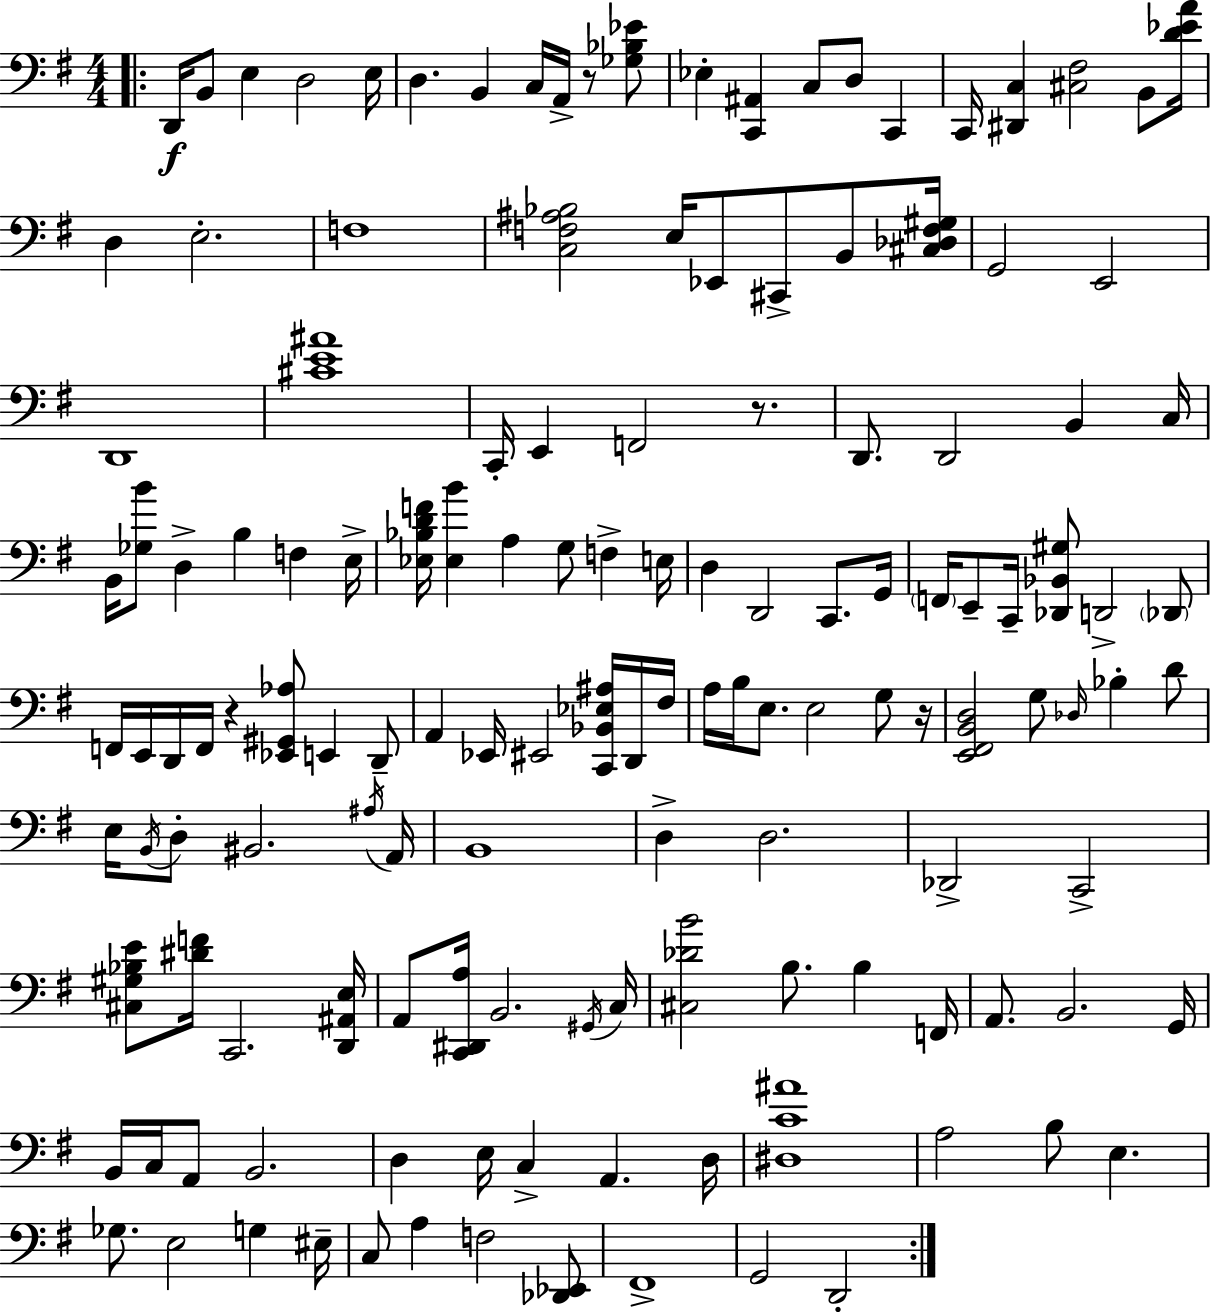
X:1
T:
M:4/4
L:1/8
K:G clef=bass
|: !f!D,,/2 B,, E,2 D,4 E,/2 | D,3 B,,2 C,/2 !accent!A,,/2 z [_G,_B,_E] | ._E,2 [C,,^A,,]2 C, D, C,,2 | C,,/2 [^D,,C,]2 [^C,F,]4 B,, [=D_EA]/2 |
D,2 .E,6 | =F,8 | [C,=F,^A,_B,]4 E,/2 _E,, !accent!^C,, =B,, [^C,_D,=F,^G,]/2 | G,,4 E,,4 |
D,,8 | [^CE^A]8 | .C,,/2 E,,2 =F,,4 z3/2 | D,,3/2 D,,4 B,,2 C,/2 |
B,,/2 [_G,B] !accent!D,2 B,2 =F,2 !accent!E,/2 | [_E,_B,D=F]/2 [_E,=B]2 A,2 G, !accent!=F,2 =E,/2 | D,2 D,,4 C,,3/2 G,,/2 | =F,,/2 !tenuto!E,, !tenuto!C,,/2 [_D,,_B,,^G,] !accent!=D,,4 _D,, |
=F,,/2 E,,/2 D,,/2 =F,,/2 z2 [_E,,^G,,_A,] =E,,2 !tenuto!D,, | A,,2 _E,,/2 ^E,,4 [C,,_B,,_E,^A,]/2 D,,/2 F,/2 | A,/2 B,/2 E,3/2 E,4 G, z/2 | [E,,F,,B,,D,]4 G, {_D,/2} ._B,2 =D |
E,/2 {/B,,/2} .D, ^B,,6 {/^A,/2} =A,,/2 | B,,8 | !accent!D,2 D,6 | !accent!_D,,4 !accent!C,,4 |
[^C,^G,_B,E] [^D=F]/2 =C,,6 [=D,,^A,,E,]/2 | A,, [C,,^D,,A,]/2 B,,6 {/^G,,/2} C,/2 | [^C,_DB]4 B,3/2 B,2 =F,,/2 | A,,3/2 B,,6 G,,/2 |
B,,/2 C,/2 A,, B,,6 | D,2 E,/2 !accent!C,2 A,,3 D,/2 | [^D,C^A]8 | A,4 B, E,3 |
_G,3/2 E,4 =G,2 !tenuto!^E,/2 | C, A,2 =F,4 [_D,,_E,,] | !accent!F,,8 | G,,4 .D,,4 :|